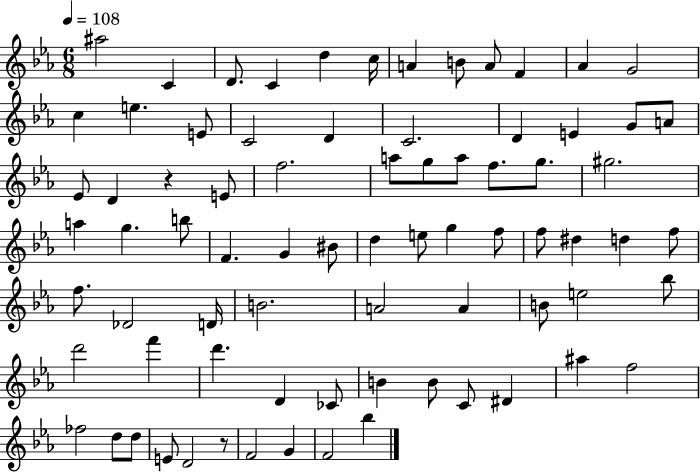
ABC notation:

X:1
T:
M:6/8
L:1/8
Q:1/4=108
K:Eb
^a4 C2 | D3/2 C2 d2 c/2 | =A2 =B =A F2 | A2 G4 |
c2 =e3 =E | C4 D2 | C6 | D2 =E2 G =A |
E D2 z2 =E | f6 | =a g =a f3/2 g3/2 | ^g6 |
=a2 g3 =b | F3 G2 ^B | d2 =e g2 f | f ^d2 =d2 f |
f3/2 _D4 =D/2 | =B6 | =A4 =A2 | =B =e4 _b |
d'4 f'2 | d'3 D2 _C | =B2 =B C ^D2 | ^a2 f4 |
_f4 d d | =E D4 z | F4 G2 | F4 b2 |]